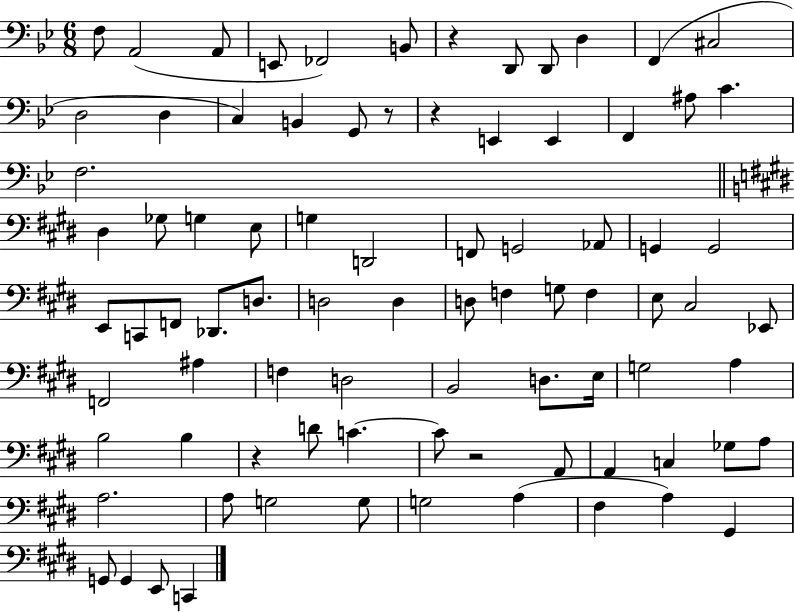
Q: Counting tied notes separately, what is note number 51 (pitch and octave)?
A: D3